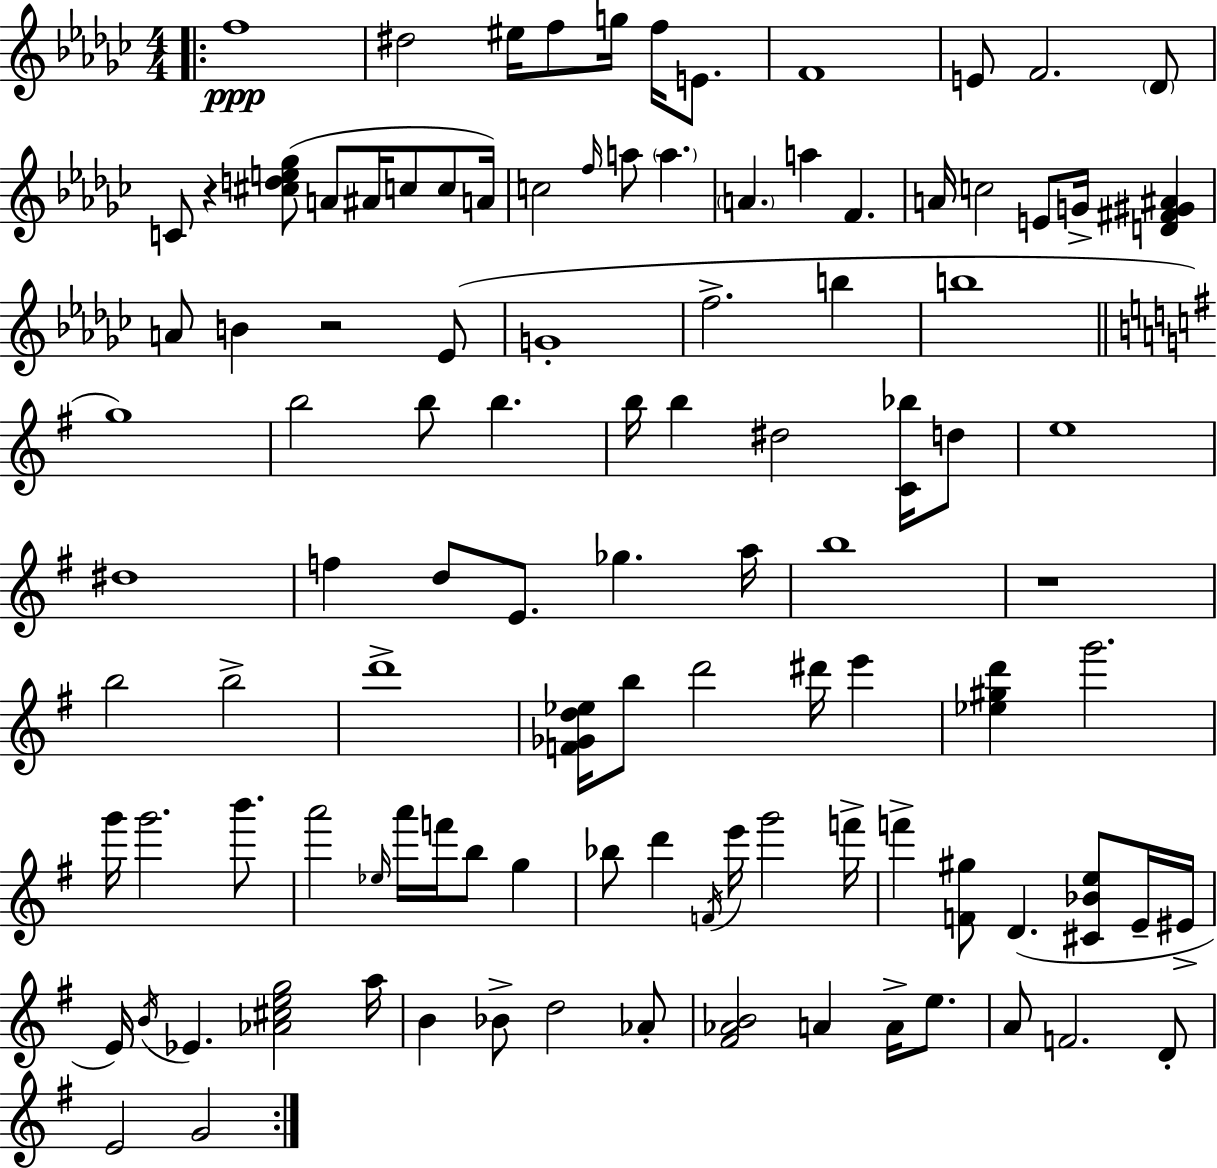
X:1
T:
M:4/4
L:1/8
K:Ebm
|: !ppp!f8 | ^d4 ^e/2 f =g/2 f/2 =E3/2 | F8 | =E F6 D |
=C z2 ([^c=d=eg] =A ^A/2 =c =c =A/2) | =c4 {f/2} =a =a3 | =A3 =a2 F3 | =A/2 =c4 =E !accent!=G/2 [=D^F^G^A]2 |
=A =B2 z4 (E | .=G8 | !accent!f6 =b2 | =b8 ||
K:Em
g8) | b4 b b3 | b/2 b2 ^d4 [C_b]/2 =d | e8 |
^d8 | =f2 d E3/2 _g3 a/2 | b8 | z8 |
b4 !accent!b4 | !accent!d'8 | [=F_Gd_e]/2 b d'4 ^d'/2 =e'2 | [_e^gd']2 =g'6 |
g'/2 g'6 b'3/2 | a'4 {_e/2} a'/2 =f'/2 b g2 | _b d'2 {/=F/2} e'/2 g'4 !accent!=f'/2 | !accent!=f'2 [=F^g] (D3 [^C_Be] !tenuto!E/2 !accent!^E/2 |
E/2) {/B/2} _E3 [_A^c=eg]4 =a/2 | B2 !accent!_B d4 ._A | [F_AB]4 =A2 !accent!=A/2 e3/2 | A =F6 .D |
E4 G4 :|